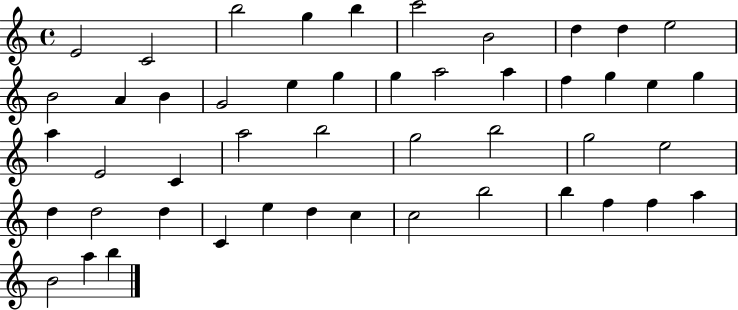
E4/h C4/h B5/h G5/q B5/q C6/h B4/h D5/q D5/q E5/h B4/h A4/q B4/q G4/h E5/q G5/q G5/q A5/h A5/q F5/q G5/q E5/q G5/q A5/q E4/h C4/q A5/h B5/h G5/h B5/h G5/h E5/h D5/q D5/h D5/q C4/q E5/q D5/q C5/q C5/h B5/h B5/q F5/q F5/q A5/q B4/h A5/q B5/q